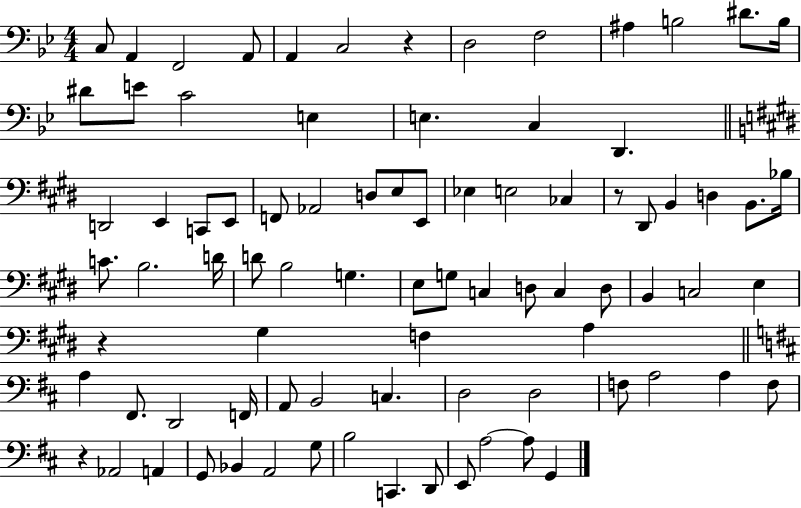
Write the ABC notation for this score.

X:1
T:
M:4/4
L:1/8
K:Bb clef=bass
C, A,,2 F,,4 A,, | A,,2 C,4 z2 | D,4 F,4 | ^A,2 =B,4 ^D3/2 =B,/2 |
^D =E C4 =E,2 | =E,3 C,2 D,,3 ||
K:E clef=bass
=D,,4 E,,2 =C,, E,, | =F,, _A,,4 =D, E, E,, | _E,2 =E,4 _C,2 | z D,, B,,2 =D,2 B,,3/2 _B,/2 |
=C3/2 B,6 =D/2 | =D B,4 =G,3 | E, =G, =C,2 =D, =C,2 =D, | B,,2 =C,4 E,2 |
z2 G,2 =F,2 A,2 ||
K:Bm clef=bass
A,2 F,,3/2 D,,4 =F,,/2 | A,, B,,4 =C,3 | D,4 D,4 | =F, A,4 A,2 =F, |
z2 _A,,4 =A,,2 | G,, _B,,2 A,,4 G, | B,4 =C,,3 D,, | E,, A,4- A, G,,2 |]